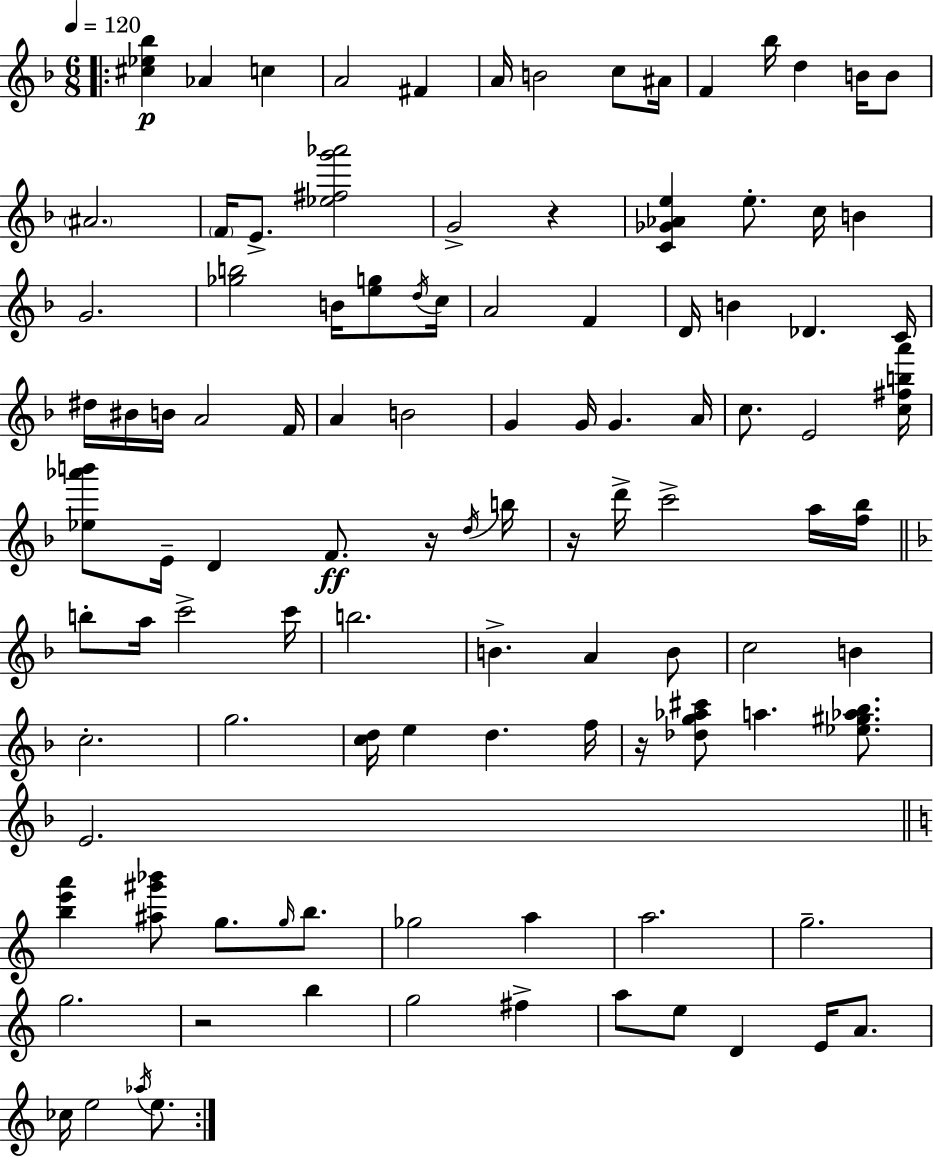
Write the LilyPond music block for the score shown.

{
  \clef treble
  \numericTimeSignature
  \time 6/8
  \key d \minor
  \tempo 4 = 120
  \repeat volta 2 { \bar ".|:" <cis'' ees'' bes''>4\p aes'4 c''4 | a'2 fis'4 | a'16 b'2 c''8 ais'16 | f'4 bes''16 d''4 b'16 b'8 | \break \parenthesize ais'2. | \parenthesize f'16 e'8.-> <ees'' fis'' g''' aes'''>2 | g'2-> r4 | <c' ges' aes' e''>4 e''8.-. c''16 b'4 | \break g'2. | <ges'' b''>2 b'16 <e'' g''>8 \acciaccatura { d''16 } c''16 | a'2 f'4 | d'16 b'4 des'4. c'16 | \break dis''16 bis'16 b'16 a'2 f'16 | a'4 b'2 | g'4 g'16 g'4. a'16 | c''8. e'2 <c'' fis'' b'' a'''>16 | \break <ees'' aes''' b'''>8 e'16-- d'4 f'8.\ff r16 \acciaccatura { d''16 } b''16 | r16 d'''16-> c'''2-> a''16 <f'' bes''>16 | \bar "||" \break \key f \major b''8-. a''16 c'''2-> c'''16 | b''2. | b'4.-> a'4 b'8 | c''2 b'4 | \break c''2.-. | g''2. | <c'' d''>16 e''4 d''4. f''16 | r16 <des'' g'' aes'' cis'''>8 a''4. <ees'' gis'' aes'' bes''>8. | \break e'2. | \bar "||" \break \key c \major <b'' e''' a'''>4 <ais'' gis''' bes'''>8 g''8. \grace { g''16 } b''8. | ges''2 a''4 | a''2. | g''2.-- | \break g''2. | r2 b''4 | g''2 fis''4-> | a''8 e''8 d'4 e'16 a'8. | \break ces''16 e''2 \acciaccatura { aes''16 } e''8. | }
}